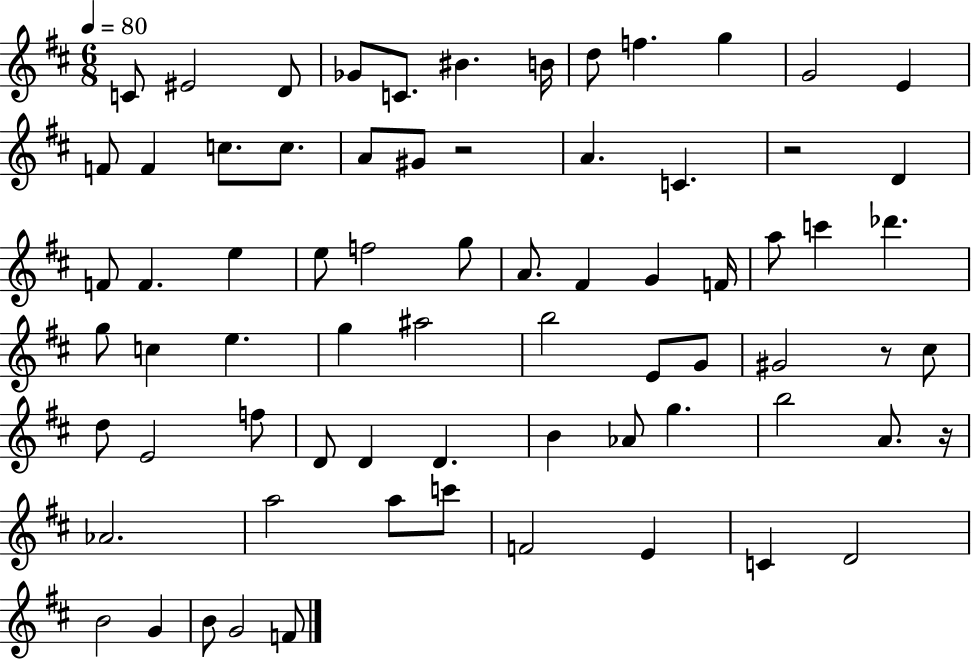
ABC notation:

X:1
T:
M:6/8
L:1/8
Q:1/4=80
K:D
=C ^E4 D | _G =C3/2 ^B3 =B/2 | d =f3 g2 | G4 E2 |
=F =F2 =c3/2 =c3/2 | A ^G z4 | A3 =C3 | z4 D2 |
=F =F3 e2 | e =f4 g | A3/2 F2 G2 =F/2 | a =c'2 _d'3 |
g =c2 e3 | g2 ^a4 | b4 E G | ^G4 z c |
d E4 =f | D D2 D3 | B2 _A g3 | b4 A3/2 z/2 |
_A6 | a4 a =c' | =F4 E2 | =C2 D4 |
B4 G2 | B G4 =F |]